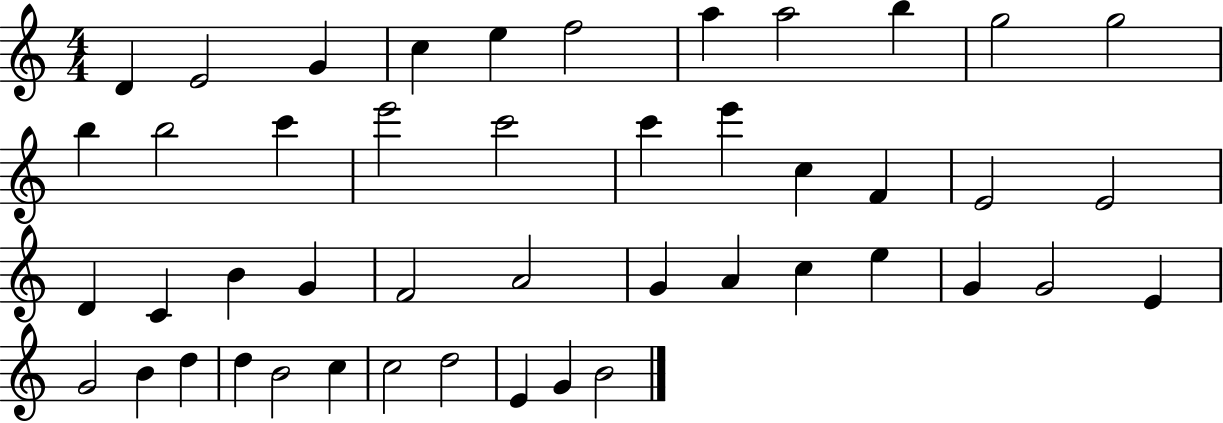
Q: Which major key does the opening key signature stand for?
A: C major